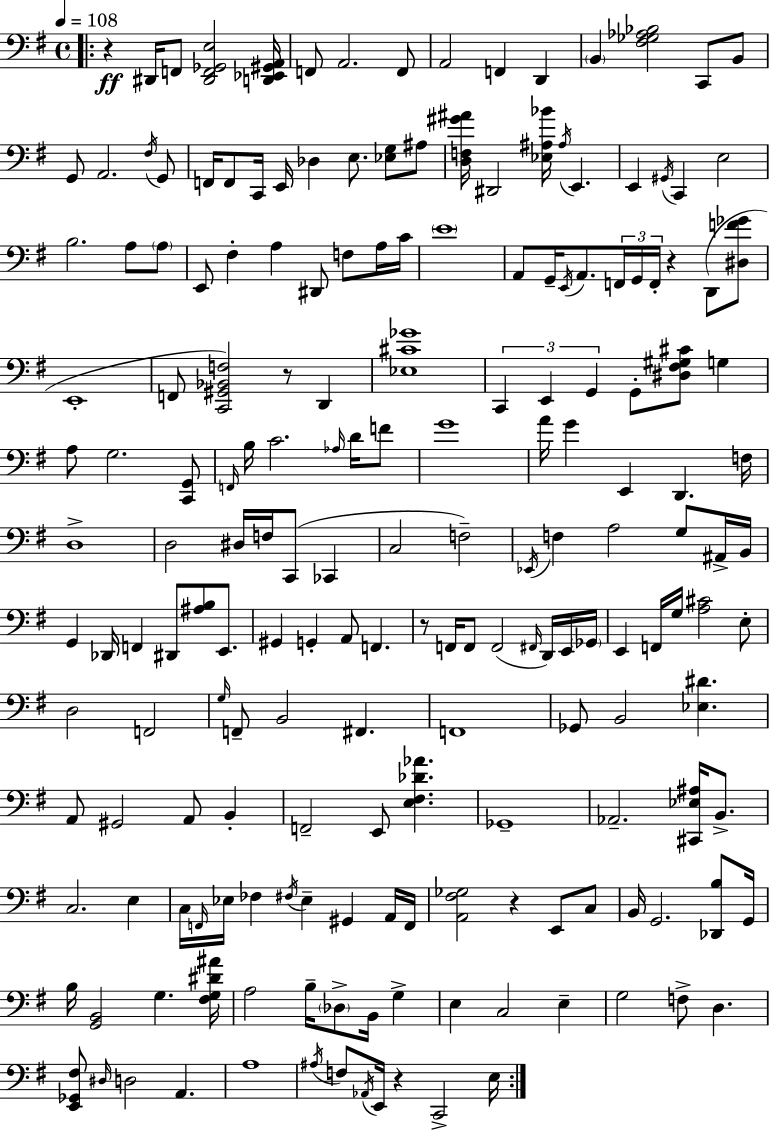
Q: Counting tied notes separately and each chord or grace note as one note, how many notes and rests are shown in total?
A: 188